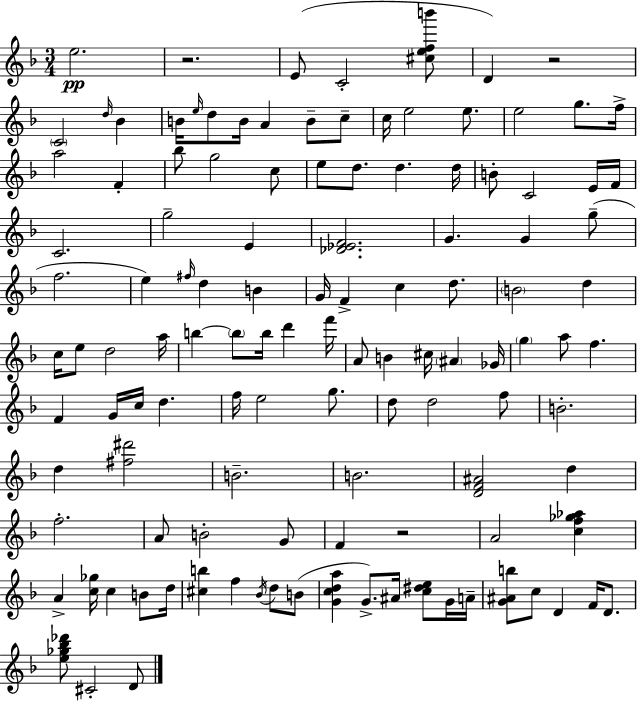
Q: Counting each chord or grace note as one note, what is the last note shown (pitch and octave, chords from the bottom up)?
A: D4